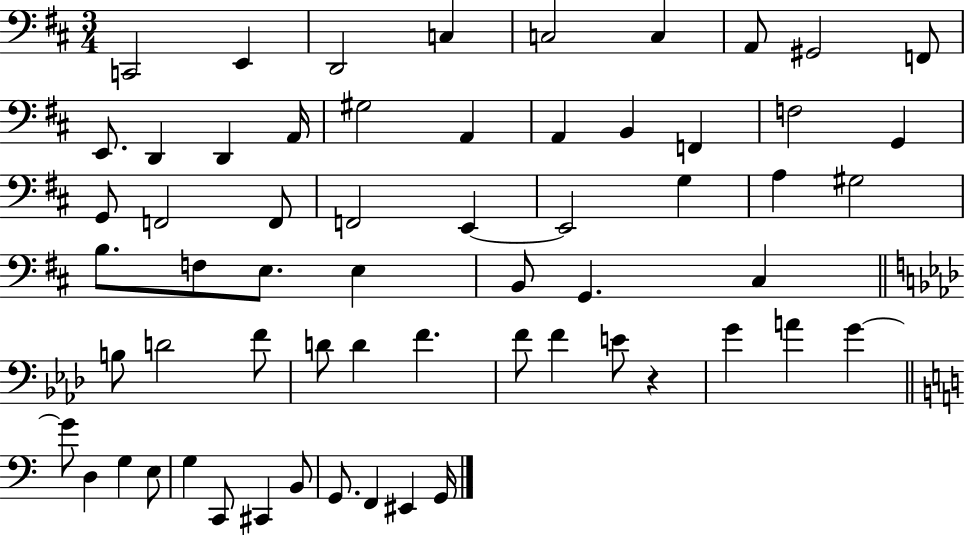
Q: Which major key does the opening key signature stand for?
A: D major